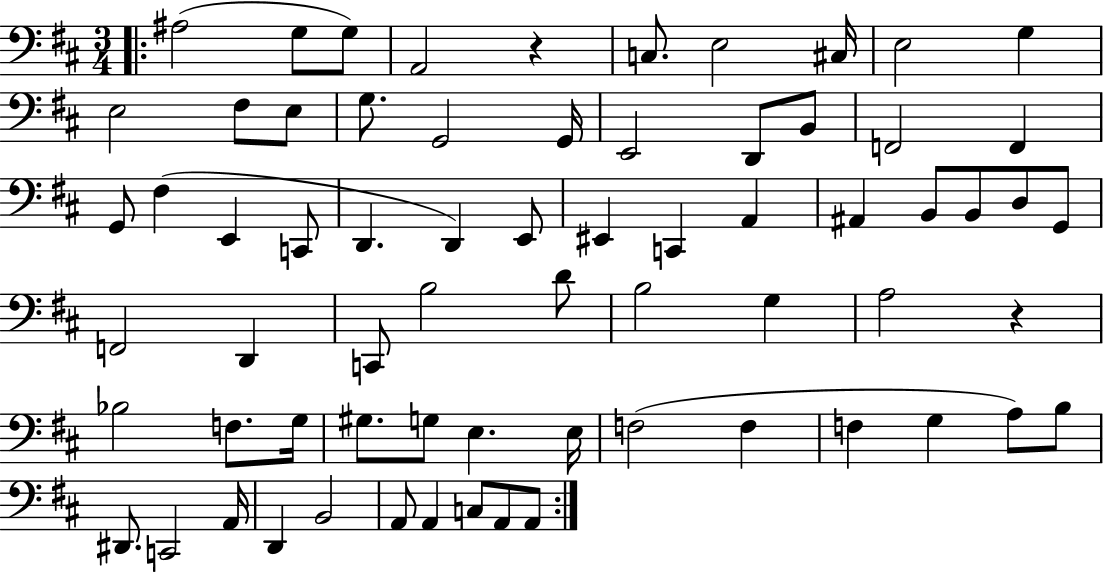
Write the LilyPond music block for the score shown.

{
  \clef bass
  \numericTimeSignature
  \time 3/4
  \key d \major
  \repeat volta 2 { \bar ".|:" ais2( g8 g8) | a,2 r4 | c8. e2 cis16 | e2 g4 | \break e2 fis8 e8 | g8. g,2 g,16 | e,2 d,8 b,8 | f,2 f,4 | \break g,8 fis4( e,4 c,8 | d,4. d,4) e,8 | eis,4 c,4 a,4 | ais,4 b,8 b,8 d8 g,8 | \break f,2 d,4 | c,8 b2 d'8 | b2 g4 | a2 r4 | \break bes2 f8. g16 | gis8. g8 e4. e16 | f2( f4 | f4 g4 a8) b8 | \break dis,8. c,2 a,16 | d,4 b,2 | a,8 a,4 c8 a,8 a,8 | }
}